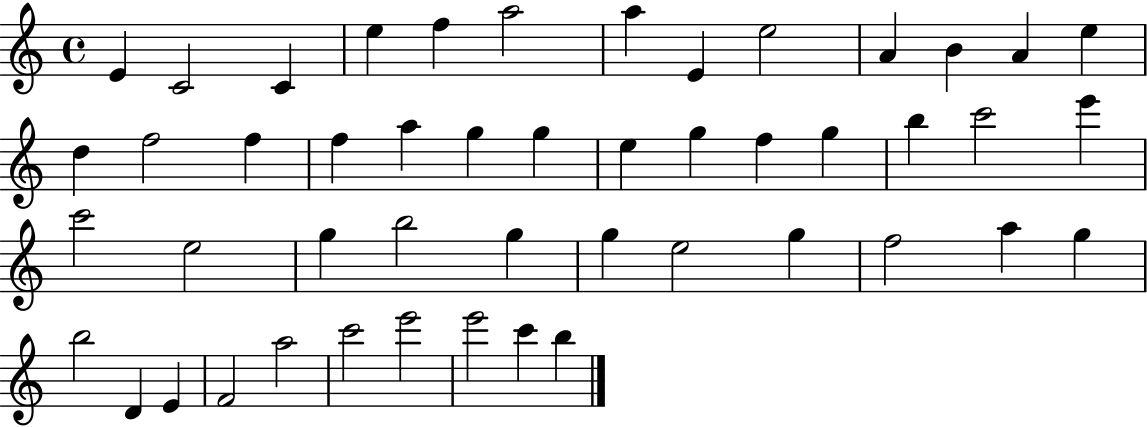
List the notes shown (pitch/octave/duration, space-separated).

E4/q C4/h C4/q E5/q F5/q A5/h A5/q E4/q E5/h A4/q B4/q A4/q E5/q D5/q F5/h F5/q F5/q A5/q G5/q G5/q E5/q G5/q F5/q G5/q B5/q C6/h E6/q C6/h E5/h G5/q B5/h G5/q G5/q E5/h G5/q F5/h A5/q G5/q B5/h D4/q E4/q F4/h A5/h C6/h E6/h E6/h C6/q B5/q